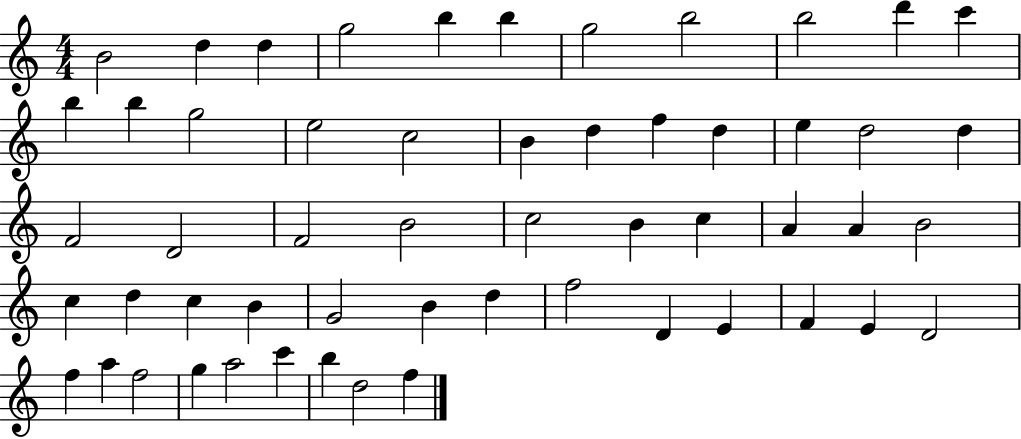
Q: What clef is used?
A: treble